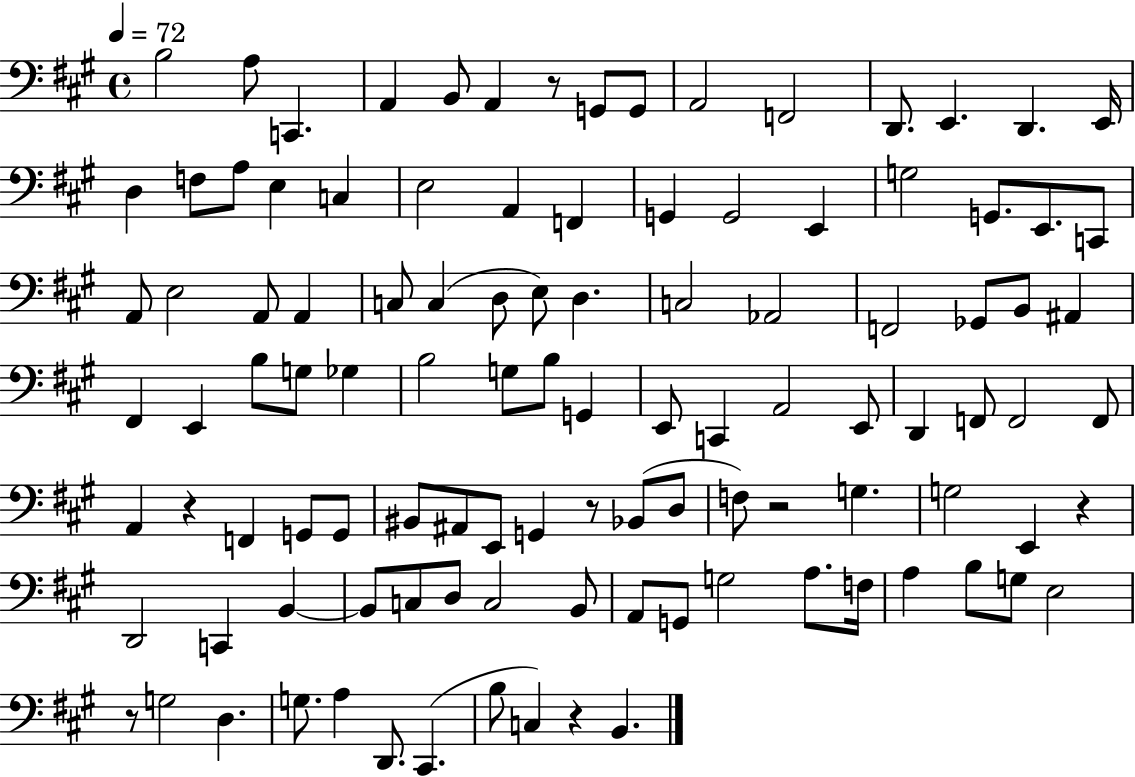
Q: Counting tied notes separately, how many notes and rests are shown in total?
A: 108